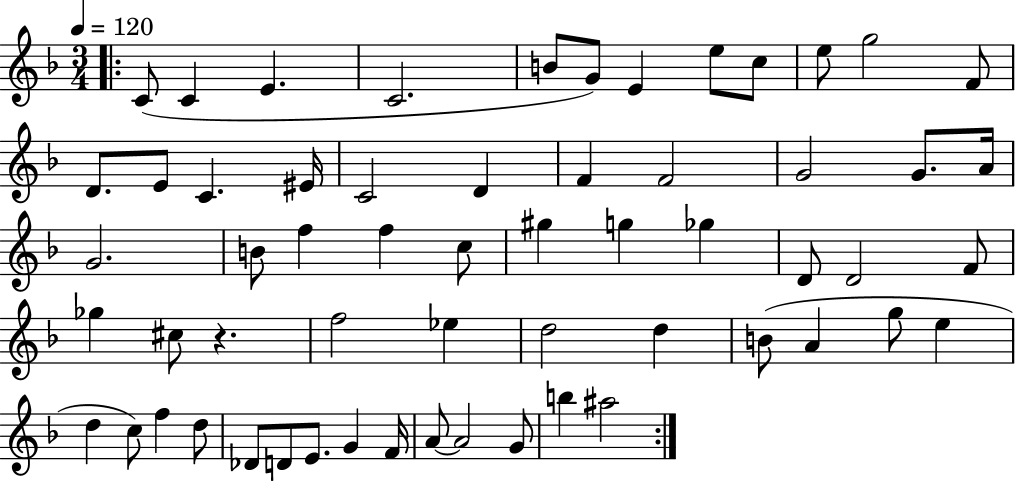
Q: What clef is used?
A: treble